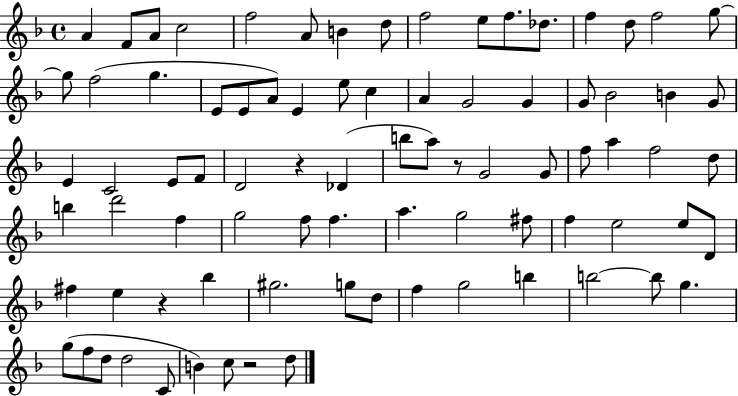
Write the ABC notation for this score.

X:1
T:
M:C
L:1/8
K:F
A2 F A c4 | f4 A =B2 d | f4 e f3/2 _d3/2 | f2 d f4 g- |
g (f4 g3 | E E A) E2 e c2 | A2 G4 G2 | G B4 =B2 G |
E2 C4 E F | D4 z2 (_D2 | =b a) z G4 G | f a2 f4 d |
=b2 d'4 f2 | g4 f f3 | a3 g4 ^f | f2 e4 e D |
^f2 e2 z2 b2 | ^g6 =g d | f2 g4 =b2 | =b4- =b g3 |
(g f d d4 C | =B2) c z4 d |]